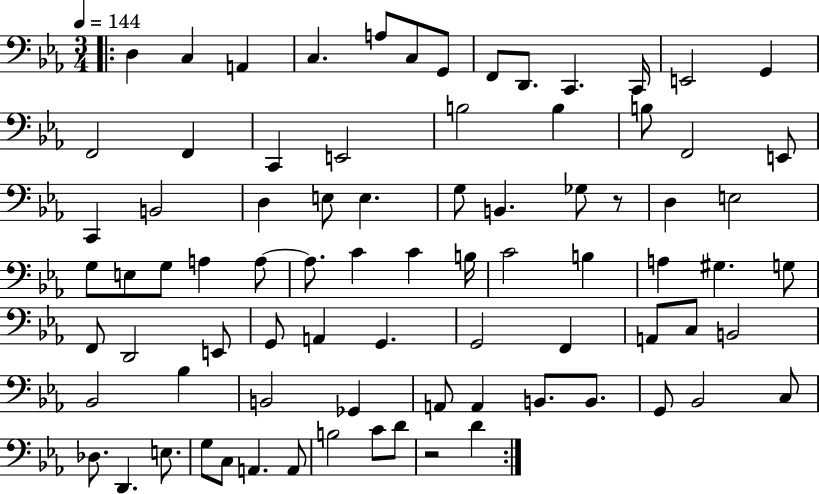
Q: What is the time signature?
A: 3/4